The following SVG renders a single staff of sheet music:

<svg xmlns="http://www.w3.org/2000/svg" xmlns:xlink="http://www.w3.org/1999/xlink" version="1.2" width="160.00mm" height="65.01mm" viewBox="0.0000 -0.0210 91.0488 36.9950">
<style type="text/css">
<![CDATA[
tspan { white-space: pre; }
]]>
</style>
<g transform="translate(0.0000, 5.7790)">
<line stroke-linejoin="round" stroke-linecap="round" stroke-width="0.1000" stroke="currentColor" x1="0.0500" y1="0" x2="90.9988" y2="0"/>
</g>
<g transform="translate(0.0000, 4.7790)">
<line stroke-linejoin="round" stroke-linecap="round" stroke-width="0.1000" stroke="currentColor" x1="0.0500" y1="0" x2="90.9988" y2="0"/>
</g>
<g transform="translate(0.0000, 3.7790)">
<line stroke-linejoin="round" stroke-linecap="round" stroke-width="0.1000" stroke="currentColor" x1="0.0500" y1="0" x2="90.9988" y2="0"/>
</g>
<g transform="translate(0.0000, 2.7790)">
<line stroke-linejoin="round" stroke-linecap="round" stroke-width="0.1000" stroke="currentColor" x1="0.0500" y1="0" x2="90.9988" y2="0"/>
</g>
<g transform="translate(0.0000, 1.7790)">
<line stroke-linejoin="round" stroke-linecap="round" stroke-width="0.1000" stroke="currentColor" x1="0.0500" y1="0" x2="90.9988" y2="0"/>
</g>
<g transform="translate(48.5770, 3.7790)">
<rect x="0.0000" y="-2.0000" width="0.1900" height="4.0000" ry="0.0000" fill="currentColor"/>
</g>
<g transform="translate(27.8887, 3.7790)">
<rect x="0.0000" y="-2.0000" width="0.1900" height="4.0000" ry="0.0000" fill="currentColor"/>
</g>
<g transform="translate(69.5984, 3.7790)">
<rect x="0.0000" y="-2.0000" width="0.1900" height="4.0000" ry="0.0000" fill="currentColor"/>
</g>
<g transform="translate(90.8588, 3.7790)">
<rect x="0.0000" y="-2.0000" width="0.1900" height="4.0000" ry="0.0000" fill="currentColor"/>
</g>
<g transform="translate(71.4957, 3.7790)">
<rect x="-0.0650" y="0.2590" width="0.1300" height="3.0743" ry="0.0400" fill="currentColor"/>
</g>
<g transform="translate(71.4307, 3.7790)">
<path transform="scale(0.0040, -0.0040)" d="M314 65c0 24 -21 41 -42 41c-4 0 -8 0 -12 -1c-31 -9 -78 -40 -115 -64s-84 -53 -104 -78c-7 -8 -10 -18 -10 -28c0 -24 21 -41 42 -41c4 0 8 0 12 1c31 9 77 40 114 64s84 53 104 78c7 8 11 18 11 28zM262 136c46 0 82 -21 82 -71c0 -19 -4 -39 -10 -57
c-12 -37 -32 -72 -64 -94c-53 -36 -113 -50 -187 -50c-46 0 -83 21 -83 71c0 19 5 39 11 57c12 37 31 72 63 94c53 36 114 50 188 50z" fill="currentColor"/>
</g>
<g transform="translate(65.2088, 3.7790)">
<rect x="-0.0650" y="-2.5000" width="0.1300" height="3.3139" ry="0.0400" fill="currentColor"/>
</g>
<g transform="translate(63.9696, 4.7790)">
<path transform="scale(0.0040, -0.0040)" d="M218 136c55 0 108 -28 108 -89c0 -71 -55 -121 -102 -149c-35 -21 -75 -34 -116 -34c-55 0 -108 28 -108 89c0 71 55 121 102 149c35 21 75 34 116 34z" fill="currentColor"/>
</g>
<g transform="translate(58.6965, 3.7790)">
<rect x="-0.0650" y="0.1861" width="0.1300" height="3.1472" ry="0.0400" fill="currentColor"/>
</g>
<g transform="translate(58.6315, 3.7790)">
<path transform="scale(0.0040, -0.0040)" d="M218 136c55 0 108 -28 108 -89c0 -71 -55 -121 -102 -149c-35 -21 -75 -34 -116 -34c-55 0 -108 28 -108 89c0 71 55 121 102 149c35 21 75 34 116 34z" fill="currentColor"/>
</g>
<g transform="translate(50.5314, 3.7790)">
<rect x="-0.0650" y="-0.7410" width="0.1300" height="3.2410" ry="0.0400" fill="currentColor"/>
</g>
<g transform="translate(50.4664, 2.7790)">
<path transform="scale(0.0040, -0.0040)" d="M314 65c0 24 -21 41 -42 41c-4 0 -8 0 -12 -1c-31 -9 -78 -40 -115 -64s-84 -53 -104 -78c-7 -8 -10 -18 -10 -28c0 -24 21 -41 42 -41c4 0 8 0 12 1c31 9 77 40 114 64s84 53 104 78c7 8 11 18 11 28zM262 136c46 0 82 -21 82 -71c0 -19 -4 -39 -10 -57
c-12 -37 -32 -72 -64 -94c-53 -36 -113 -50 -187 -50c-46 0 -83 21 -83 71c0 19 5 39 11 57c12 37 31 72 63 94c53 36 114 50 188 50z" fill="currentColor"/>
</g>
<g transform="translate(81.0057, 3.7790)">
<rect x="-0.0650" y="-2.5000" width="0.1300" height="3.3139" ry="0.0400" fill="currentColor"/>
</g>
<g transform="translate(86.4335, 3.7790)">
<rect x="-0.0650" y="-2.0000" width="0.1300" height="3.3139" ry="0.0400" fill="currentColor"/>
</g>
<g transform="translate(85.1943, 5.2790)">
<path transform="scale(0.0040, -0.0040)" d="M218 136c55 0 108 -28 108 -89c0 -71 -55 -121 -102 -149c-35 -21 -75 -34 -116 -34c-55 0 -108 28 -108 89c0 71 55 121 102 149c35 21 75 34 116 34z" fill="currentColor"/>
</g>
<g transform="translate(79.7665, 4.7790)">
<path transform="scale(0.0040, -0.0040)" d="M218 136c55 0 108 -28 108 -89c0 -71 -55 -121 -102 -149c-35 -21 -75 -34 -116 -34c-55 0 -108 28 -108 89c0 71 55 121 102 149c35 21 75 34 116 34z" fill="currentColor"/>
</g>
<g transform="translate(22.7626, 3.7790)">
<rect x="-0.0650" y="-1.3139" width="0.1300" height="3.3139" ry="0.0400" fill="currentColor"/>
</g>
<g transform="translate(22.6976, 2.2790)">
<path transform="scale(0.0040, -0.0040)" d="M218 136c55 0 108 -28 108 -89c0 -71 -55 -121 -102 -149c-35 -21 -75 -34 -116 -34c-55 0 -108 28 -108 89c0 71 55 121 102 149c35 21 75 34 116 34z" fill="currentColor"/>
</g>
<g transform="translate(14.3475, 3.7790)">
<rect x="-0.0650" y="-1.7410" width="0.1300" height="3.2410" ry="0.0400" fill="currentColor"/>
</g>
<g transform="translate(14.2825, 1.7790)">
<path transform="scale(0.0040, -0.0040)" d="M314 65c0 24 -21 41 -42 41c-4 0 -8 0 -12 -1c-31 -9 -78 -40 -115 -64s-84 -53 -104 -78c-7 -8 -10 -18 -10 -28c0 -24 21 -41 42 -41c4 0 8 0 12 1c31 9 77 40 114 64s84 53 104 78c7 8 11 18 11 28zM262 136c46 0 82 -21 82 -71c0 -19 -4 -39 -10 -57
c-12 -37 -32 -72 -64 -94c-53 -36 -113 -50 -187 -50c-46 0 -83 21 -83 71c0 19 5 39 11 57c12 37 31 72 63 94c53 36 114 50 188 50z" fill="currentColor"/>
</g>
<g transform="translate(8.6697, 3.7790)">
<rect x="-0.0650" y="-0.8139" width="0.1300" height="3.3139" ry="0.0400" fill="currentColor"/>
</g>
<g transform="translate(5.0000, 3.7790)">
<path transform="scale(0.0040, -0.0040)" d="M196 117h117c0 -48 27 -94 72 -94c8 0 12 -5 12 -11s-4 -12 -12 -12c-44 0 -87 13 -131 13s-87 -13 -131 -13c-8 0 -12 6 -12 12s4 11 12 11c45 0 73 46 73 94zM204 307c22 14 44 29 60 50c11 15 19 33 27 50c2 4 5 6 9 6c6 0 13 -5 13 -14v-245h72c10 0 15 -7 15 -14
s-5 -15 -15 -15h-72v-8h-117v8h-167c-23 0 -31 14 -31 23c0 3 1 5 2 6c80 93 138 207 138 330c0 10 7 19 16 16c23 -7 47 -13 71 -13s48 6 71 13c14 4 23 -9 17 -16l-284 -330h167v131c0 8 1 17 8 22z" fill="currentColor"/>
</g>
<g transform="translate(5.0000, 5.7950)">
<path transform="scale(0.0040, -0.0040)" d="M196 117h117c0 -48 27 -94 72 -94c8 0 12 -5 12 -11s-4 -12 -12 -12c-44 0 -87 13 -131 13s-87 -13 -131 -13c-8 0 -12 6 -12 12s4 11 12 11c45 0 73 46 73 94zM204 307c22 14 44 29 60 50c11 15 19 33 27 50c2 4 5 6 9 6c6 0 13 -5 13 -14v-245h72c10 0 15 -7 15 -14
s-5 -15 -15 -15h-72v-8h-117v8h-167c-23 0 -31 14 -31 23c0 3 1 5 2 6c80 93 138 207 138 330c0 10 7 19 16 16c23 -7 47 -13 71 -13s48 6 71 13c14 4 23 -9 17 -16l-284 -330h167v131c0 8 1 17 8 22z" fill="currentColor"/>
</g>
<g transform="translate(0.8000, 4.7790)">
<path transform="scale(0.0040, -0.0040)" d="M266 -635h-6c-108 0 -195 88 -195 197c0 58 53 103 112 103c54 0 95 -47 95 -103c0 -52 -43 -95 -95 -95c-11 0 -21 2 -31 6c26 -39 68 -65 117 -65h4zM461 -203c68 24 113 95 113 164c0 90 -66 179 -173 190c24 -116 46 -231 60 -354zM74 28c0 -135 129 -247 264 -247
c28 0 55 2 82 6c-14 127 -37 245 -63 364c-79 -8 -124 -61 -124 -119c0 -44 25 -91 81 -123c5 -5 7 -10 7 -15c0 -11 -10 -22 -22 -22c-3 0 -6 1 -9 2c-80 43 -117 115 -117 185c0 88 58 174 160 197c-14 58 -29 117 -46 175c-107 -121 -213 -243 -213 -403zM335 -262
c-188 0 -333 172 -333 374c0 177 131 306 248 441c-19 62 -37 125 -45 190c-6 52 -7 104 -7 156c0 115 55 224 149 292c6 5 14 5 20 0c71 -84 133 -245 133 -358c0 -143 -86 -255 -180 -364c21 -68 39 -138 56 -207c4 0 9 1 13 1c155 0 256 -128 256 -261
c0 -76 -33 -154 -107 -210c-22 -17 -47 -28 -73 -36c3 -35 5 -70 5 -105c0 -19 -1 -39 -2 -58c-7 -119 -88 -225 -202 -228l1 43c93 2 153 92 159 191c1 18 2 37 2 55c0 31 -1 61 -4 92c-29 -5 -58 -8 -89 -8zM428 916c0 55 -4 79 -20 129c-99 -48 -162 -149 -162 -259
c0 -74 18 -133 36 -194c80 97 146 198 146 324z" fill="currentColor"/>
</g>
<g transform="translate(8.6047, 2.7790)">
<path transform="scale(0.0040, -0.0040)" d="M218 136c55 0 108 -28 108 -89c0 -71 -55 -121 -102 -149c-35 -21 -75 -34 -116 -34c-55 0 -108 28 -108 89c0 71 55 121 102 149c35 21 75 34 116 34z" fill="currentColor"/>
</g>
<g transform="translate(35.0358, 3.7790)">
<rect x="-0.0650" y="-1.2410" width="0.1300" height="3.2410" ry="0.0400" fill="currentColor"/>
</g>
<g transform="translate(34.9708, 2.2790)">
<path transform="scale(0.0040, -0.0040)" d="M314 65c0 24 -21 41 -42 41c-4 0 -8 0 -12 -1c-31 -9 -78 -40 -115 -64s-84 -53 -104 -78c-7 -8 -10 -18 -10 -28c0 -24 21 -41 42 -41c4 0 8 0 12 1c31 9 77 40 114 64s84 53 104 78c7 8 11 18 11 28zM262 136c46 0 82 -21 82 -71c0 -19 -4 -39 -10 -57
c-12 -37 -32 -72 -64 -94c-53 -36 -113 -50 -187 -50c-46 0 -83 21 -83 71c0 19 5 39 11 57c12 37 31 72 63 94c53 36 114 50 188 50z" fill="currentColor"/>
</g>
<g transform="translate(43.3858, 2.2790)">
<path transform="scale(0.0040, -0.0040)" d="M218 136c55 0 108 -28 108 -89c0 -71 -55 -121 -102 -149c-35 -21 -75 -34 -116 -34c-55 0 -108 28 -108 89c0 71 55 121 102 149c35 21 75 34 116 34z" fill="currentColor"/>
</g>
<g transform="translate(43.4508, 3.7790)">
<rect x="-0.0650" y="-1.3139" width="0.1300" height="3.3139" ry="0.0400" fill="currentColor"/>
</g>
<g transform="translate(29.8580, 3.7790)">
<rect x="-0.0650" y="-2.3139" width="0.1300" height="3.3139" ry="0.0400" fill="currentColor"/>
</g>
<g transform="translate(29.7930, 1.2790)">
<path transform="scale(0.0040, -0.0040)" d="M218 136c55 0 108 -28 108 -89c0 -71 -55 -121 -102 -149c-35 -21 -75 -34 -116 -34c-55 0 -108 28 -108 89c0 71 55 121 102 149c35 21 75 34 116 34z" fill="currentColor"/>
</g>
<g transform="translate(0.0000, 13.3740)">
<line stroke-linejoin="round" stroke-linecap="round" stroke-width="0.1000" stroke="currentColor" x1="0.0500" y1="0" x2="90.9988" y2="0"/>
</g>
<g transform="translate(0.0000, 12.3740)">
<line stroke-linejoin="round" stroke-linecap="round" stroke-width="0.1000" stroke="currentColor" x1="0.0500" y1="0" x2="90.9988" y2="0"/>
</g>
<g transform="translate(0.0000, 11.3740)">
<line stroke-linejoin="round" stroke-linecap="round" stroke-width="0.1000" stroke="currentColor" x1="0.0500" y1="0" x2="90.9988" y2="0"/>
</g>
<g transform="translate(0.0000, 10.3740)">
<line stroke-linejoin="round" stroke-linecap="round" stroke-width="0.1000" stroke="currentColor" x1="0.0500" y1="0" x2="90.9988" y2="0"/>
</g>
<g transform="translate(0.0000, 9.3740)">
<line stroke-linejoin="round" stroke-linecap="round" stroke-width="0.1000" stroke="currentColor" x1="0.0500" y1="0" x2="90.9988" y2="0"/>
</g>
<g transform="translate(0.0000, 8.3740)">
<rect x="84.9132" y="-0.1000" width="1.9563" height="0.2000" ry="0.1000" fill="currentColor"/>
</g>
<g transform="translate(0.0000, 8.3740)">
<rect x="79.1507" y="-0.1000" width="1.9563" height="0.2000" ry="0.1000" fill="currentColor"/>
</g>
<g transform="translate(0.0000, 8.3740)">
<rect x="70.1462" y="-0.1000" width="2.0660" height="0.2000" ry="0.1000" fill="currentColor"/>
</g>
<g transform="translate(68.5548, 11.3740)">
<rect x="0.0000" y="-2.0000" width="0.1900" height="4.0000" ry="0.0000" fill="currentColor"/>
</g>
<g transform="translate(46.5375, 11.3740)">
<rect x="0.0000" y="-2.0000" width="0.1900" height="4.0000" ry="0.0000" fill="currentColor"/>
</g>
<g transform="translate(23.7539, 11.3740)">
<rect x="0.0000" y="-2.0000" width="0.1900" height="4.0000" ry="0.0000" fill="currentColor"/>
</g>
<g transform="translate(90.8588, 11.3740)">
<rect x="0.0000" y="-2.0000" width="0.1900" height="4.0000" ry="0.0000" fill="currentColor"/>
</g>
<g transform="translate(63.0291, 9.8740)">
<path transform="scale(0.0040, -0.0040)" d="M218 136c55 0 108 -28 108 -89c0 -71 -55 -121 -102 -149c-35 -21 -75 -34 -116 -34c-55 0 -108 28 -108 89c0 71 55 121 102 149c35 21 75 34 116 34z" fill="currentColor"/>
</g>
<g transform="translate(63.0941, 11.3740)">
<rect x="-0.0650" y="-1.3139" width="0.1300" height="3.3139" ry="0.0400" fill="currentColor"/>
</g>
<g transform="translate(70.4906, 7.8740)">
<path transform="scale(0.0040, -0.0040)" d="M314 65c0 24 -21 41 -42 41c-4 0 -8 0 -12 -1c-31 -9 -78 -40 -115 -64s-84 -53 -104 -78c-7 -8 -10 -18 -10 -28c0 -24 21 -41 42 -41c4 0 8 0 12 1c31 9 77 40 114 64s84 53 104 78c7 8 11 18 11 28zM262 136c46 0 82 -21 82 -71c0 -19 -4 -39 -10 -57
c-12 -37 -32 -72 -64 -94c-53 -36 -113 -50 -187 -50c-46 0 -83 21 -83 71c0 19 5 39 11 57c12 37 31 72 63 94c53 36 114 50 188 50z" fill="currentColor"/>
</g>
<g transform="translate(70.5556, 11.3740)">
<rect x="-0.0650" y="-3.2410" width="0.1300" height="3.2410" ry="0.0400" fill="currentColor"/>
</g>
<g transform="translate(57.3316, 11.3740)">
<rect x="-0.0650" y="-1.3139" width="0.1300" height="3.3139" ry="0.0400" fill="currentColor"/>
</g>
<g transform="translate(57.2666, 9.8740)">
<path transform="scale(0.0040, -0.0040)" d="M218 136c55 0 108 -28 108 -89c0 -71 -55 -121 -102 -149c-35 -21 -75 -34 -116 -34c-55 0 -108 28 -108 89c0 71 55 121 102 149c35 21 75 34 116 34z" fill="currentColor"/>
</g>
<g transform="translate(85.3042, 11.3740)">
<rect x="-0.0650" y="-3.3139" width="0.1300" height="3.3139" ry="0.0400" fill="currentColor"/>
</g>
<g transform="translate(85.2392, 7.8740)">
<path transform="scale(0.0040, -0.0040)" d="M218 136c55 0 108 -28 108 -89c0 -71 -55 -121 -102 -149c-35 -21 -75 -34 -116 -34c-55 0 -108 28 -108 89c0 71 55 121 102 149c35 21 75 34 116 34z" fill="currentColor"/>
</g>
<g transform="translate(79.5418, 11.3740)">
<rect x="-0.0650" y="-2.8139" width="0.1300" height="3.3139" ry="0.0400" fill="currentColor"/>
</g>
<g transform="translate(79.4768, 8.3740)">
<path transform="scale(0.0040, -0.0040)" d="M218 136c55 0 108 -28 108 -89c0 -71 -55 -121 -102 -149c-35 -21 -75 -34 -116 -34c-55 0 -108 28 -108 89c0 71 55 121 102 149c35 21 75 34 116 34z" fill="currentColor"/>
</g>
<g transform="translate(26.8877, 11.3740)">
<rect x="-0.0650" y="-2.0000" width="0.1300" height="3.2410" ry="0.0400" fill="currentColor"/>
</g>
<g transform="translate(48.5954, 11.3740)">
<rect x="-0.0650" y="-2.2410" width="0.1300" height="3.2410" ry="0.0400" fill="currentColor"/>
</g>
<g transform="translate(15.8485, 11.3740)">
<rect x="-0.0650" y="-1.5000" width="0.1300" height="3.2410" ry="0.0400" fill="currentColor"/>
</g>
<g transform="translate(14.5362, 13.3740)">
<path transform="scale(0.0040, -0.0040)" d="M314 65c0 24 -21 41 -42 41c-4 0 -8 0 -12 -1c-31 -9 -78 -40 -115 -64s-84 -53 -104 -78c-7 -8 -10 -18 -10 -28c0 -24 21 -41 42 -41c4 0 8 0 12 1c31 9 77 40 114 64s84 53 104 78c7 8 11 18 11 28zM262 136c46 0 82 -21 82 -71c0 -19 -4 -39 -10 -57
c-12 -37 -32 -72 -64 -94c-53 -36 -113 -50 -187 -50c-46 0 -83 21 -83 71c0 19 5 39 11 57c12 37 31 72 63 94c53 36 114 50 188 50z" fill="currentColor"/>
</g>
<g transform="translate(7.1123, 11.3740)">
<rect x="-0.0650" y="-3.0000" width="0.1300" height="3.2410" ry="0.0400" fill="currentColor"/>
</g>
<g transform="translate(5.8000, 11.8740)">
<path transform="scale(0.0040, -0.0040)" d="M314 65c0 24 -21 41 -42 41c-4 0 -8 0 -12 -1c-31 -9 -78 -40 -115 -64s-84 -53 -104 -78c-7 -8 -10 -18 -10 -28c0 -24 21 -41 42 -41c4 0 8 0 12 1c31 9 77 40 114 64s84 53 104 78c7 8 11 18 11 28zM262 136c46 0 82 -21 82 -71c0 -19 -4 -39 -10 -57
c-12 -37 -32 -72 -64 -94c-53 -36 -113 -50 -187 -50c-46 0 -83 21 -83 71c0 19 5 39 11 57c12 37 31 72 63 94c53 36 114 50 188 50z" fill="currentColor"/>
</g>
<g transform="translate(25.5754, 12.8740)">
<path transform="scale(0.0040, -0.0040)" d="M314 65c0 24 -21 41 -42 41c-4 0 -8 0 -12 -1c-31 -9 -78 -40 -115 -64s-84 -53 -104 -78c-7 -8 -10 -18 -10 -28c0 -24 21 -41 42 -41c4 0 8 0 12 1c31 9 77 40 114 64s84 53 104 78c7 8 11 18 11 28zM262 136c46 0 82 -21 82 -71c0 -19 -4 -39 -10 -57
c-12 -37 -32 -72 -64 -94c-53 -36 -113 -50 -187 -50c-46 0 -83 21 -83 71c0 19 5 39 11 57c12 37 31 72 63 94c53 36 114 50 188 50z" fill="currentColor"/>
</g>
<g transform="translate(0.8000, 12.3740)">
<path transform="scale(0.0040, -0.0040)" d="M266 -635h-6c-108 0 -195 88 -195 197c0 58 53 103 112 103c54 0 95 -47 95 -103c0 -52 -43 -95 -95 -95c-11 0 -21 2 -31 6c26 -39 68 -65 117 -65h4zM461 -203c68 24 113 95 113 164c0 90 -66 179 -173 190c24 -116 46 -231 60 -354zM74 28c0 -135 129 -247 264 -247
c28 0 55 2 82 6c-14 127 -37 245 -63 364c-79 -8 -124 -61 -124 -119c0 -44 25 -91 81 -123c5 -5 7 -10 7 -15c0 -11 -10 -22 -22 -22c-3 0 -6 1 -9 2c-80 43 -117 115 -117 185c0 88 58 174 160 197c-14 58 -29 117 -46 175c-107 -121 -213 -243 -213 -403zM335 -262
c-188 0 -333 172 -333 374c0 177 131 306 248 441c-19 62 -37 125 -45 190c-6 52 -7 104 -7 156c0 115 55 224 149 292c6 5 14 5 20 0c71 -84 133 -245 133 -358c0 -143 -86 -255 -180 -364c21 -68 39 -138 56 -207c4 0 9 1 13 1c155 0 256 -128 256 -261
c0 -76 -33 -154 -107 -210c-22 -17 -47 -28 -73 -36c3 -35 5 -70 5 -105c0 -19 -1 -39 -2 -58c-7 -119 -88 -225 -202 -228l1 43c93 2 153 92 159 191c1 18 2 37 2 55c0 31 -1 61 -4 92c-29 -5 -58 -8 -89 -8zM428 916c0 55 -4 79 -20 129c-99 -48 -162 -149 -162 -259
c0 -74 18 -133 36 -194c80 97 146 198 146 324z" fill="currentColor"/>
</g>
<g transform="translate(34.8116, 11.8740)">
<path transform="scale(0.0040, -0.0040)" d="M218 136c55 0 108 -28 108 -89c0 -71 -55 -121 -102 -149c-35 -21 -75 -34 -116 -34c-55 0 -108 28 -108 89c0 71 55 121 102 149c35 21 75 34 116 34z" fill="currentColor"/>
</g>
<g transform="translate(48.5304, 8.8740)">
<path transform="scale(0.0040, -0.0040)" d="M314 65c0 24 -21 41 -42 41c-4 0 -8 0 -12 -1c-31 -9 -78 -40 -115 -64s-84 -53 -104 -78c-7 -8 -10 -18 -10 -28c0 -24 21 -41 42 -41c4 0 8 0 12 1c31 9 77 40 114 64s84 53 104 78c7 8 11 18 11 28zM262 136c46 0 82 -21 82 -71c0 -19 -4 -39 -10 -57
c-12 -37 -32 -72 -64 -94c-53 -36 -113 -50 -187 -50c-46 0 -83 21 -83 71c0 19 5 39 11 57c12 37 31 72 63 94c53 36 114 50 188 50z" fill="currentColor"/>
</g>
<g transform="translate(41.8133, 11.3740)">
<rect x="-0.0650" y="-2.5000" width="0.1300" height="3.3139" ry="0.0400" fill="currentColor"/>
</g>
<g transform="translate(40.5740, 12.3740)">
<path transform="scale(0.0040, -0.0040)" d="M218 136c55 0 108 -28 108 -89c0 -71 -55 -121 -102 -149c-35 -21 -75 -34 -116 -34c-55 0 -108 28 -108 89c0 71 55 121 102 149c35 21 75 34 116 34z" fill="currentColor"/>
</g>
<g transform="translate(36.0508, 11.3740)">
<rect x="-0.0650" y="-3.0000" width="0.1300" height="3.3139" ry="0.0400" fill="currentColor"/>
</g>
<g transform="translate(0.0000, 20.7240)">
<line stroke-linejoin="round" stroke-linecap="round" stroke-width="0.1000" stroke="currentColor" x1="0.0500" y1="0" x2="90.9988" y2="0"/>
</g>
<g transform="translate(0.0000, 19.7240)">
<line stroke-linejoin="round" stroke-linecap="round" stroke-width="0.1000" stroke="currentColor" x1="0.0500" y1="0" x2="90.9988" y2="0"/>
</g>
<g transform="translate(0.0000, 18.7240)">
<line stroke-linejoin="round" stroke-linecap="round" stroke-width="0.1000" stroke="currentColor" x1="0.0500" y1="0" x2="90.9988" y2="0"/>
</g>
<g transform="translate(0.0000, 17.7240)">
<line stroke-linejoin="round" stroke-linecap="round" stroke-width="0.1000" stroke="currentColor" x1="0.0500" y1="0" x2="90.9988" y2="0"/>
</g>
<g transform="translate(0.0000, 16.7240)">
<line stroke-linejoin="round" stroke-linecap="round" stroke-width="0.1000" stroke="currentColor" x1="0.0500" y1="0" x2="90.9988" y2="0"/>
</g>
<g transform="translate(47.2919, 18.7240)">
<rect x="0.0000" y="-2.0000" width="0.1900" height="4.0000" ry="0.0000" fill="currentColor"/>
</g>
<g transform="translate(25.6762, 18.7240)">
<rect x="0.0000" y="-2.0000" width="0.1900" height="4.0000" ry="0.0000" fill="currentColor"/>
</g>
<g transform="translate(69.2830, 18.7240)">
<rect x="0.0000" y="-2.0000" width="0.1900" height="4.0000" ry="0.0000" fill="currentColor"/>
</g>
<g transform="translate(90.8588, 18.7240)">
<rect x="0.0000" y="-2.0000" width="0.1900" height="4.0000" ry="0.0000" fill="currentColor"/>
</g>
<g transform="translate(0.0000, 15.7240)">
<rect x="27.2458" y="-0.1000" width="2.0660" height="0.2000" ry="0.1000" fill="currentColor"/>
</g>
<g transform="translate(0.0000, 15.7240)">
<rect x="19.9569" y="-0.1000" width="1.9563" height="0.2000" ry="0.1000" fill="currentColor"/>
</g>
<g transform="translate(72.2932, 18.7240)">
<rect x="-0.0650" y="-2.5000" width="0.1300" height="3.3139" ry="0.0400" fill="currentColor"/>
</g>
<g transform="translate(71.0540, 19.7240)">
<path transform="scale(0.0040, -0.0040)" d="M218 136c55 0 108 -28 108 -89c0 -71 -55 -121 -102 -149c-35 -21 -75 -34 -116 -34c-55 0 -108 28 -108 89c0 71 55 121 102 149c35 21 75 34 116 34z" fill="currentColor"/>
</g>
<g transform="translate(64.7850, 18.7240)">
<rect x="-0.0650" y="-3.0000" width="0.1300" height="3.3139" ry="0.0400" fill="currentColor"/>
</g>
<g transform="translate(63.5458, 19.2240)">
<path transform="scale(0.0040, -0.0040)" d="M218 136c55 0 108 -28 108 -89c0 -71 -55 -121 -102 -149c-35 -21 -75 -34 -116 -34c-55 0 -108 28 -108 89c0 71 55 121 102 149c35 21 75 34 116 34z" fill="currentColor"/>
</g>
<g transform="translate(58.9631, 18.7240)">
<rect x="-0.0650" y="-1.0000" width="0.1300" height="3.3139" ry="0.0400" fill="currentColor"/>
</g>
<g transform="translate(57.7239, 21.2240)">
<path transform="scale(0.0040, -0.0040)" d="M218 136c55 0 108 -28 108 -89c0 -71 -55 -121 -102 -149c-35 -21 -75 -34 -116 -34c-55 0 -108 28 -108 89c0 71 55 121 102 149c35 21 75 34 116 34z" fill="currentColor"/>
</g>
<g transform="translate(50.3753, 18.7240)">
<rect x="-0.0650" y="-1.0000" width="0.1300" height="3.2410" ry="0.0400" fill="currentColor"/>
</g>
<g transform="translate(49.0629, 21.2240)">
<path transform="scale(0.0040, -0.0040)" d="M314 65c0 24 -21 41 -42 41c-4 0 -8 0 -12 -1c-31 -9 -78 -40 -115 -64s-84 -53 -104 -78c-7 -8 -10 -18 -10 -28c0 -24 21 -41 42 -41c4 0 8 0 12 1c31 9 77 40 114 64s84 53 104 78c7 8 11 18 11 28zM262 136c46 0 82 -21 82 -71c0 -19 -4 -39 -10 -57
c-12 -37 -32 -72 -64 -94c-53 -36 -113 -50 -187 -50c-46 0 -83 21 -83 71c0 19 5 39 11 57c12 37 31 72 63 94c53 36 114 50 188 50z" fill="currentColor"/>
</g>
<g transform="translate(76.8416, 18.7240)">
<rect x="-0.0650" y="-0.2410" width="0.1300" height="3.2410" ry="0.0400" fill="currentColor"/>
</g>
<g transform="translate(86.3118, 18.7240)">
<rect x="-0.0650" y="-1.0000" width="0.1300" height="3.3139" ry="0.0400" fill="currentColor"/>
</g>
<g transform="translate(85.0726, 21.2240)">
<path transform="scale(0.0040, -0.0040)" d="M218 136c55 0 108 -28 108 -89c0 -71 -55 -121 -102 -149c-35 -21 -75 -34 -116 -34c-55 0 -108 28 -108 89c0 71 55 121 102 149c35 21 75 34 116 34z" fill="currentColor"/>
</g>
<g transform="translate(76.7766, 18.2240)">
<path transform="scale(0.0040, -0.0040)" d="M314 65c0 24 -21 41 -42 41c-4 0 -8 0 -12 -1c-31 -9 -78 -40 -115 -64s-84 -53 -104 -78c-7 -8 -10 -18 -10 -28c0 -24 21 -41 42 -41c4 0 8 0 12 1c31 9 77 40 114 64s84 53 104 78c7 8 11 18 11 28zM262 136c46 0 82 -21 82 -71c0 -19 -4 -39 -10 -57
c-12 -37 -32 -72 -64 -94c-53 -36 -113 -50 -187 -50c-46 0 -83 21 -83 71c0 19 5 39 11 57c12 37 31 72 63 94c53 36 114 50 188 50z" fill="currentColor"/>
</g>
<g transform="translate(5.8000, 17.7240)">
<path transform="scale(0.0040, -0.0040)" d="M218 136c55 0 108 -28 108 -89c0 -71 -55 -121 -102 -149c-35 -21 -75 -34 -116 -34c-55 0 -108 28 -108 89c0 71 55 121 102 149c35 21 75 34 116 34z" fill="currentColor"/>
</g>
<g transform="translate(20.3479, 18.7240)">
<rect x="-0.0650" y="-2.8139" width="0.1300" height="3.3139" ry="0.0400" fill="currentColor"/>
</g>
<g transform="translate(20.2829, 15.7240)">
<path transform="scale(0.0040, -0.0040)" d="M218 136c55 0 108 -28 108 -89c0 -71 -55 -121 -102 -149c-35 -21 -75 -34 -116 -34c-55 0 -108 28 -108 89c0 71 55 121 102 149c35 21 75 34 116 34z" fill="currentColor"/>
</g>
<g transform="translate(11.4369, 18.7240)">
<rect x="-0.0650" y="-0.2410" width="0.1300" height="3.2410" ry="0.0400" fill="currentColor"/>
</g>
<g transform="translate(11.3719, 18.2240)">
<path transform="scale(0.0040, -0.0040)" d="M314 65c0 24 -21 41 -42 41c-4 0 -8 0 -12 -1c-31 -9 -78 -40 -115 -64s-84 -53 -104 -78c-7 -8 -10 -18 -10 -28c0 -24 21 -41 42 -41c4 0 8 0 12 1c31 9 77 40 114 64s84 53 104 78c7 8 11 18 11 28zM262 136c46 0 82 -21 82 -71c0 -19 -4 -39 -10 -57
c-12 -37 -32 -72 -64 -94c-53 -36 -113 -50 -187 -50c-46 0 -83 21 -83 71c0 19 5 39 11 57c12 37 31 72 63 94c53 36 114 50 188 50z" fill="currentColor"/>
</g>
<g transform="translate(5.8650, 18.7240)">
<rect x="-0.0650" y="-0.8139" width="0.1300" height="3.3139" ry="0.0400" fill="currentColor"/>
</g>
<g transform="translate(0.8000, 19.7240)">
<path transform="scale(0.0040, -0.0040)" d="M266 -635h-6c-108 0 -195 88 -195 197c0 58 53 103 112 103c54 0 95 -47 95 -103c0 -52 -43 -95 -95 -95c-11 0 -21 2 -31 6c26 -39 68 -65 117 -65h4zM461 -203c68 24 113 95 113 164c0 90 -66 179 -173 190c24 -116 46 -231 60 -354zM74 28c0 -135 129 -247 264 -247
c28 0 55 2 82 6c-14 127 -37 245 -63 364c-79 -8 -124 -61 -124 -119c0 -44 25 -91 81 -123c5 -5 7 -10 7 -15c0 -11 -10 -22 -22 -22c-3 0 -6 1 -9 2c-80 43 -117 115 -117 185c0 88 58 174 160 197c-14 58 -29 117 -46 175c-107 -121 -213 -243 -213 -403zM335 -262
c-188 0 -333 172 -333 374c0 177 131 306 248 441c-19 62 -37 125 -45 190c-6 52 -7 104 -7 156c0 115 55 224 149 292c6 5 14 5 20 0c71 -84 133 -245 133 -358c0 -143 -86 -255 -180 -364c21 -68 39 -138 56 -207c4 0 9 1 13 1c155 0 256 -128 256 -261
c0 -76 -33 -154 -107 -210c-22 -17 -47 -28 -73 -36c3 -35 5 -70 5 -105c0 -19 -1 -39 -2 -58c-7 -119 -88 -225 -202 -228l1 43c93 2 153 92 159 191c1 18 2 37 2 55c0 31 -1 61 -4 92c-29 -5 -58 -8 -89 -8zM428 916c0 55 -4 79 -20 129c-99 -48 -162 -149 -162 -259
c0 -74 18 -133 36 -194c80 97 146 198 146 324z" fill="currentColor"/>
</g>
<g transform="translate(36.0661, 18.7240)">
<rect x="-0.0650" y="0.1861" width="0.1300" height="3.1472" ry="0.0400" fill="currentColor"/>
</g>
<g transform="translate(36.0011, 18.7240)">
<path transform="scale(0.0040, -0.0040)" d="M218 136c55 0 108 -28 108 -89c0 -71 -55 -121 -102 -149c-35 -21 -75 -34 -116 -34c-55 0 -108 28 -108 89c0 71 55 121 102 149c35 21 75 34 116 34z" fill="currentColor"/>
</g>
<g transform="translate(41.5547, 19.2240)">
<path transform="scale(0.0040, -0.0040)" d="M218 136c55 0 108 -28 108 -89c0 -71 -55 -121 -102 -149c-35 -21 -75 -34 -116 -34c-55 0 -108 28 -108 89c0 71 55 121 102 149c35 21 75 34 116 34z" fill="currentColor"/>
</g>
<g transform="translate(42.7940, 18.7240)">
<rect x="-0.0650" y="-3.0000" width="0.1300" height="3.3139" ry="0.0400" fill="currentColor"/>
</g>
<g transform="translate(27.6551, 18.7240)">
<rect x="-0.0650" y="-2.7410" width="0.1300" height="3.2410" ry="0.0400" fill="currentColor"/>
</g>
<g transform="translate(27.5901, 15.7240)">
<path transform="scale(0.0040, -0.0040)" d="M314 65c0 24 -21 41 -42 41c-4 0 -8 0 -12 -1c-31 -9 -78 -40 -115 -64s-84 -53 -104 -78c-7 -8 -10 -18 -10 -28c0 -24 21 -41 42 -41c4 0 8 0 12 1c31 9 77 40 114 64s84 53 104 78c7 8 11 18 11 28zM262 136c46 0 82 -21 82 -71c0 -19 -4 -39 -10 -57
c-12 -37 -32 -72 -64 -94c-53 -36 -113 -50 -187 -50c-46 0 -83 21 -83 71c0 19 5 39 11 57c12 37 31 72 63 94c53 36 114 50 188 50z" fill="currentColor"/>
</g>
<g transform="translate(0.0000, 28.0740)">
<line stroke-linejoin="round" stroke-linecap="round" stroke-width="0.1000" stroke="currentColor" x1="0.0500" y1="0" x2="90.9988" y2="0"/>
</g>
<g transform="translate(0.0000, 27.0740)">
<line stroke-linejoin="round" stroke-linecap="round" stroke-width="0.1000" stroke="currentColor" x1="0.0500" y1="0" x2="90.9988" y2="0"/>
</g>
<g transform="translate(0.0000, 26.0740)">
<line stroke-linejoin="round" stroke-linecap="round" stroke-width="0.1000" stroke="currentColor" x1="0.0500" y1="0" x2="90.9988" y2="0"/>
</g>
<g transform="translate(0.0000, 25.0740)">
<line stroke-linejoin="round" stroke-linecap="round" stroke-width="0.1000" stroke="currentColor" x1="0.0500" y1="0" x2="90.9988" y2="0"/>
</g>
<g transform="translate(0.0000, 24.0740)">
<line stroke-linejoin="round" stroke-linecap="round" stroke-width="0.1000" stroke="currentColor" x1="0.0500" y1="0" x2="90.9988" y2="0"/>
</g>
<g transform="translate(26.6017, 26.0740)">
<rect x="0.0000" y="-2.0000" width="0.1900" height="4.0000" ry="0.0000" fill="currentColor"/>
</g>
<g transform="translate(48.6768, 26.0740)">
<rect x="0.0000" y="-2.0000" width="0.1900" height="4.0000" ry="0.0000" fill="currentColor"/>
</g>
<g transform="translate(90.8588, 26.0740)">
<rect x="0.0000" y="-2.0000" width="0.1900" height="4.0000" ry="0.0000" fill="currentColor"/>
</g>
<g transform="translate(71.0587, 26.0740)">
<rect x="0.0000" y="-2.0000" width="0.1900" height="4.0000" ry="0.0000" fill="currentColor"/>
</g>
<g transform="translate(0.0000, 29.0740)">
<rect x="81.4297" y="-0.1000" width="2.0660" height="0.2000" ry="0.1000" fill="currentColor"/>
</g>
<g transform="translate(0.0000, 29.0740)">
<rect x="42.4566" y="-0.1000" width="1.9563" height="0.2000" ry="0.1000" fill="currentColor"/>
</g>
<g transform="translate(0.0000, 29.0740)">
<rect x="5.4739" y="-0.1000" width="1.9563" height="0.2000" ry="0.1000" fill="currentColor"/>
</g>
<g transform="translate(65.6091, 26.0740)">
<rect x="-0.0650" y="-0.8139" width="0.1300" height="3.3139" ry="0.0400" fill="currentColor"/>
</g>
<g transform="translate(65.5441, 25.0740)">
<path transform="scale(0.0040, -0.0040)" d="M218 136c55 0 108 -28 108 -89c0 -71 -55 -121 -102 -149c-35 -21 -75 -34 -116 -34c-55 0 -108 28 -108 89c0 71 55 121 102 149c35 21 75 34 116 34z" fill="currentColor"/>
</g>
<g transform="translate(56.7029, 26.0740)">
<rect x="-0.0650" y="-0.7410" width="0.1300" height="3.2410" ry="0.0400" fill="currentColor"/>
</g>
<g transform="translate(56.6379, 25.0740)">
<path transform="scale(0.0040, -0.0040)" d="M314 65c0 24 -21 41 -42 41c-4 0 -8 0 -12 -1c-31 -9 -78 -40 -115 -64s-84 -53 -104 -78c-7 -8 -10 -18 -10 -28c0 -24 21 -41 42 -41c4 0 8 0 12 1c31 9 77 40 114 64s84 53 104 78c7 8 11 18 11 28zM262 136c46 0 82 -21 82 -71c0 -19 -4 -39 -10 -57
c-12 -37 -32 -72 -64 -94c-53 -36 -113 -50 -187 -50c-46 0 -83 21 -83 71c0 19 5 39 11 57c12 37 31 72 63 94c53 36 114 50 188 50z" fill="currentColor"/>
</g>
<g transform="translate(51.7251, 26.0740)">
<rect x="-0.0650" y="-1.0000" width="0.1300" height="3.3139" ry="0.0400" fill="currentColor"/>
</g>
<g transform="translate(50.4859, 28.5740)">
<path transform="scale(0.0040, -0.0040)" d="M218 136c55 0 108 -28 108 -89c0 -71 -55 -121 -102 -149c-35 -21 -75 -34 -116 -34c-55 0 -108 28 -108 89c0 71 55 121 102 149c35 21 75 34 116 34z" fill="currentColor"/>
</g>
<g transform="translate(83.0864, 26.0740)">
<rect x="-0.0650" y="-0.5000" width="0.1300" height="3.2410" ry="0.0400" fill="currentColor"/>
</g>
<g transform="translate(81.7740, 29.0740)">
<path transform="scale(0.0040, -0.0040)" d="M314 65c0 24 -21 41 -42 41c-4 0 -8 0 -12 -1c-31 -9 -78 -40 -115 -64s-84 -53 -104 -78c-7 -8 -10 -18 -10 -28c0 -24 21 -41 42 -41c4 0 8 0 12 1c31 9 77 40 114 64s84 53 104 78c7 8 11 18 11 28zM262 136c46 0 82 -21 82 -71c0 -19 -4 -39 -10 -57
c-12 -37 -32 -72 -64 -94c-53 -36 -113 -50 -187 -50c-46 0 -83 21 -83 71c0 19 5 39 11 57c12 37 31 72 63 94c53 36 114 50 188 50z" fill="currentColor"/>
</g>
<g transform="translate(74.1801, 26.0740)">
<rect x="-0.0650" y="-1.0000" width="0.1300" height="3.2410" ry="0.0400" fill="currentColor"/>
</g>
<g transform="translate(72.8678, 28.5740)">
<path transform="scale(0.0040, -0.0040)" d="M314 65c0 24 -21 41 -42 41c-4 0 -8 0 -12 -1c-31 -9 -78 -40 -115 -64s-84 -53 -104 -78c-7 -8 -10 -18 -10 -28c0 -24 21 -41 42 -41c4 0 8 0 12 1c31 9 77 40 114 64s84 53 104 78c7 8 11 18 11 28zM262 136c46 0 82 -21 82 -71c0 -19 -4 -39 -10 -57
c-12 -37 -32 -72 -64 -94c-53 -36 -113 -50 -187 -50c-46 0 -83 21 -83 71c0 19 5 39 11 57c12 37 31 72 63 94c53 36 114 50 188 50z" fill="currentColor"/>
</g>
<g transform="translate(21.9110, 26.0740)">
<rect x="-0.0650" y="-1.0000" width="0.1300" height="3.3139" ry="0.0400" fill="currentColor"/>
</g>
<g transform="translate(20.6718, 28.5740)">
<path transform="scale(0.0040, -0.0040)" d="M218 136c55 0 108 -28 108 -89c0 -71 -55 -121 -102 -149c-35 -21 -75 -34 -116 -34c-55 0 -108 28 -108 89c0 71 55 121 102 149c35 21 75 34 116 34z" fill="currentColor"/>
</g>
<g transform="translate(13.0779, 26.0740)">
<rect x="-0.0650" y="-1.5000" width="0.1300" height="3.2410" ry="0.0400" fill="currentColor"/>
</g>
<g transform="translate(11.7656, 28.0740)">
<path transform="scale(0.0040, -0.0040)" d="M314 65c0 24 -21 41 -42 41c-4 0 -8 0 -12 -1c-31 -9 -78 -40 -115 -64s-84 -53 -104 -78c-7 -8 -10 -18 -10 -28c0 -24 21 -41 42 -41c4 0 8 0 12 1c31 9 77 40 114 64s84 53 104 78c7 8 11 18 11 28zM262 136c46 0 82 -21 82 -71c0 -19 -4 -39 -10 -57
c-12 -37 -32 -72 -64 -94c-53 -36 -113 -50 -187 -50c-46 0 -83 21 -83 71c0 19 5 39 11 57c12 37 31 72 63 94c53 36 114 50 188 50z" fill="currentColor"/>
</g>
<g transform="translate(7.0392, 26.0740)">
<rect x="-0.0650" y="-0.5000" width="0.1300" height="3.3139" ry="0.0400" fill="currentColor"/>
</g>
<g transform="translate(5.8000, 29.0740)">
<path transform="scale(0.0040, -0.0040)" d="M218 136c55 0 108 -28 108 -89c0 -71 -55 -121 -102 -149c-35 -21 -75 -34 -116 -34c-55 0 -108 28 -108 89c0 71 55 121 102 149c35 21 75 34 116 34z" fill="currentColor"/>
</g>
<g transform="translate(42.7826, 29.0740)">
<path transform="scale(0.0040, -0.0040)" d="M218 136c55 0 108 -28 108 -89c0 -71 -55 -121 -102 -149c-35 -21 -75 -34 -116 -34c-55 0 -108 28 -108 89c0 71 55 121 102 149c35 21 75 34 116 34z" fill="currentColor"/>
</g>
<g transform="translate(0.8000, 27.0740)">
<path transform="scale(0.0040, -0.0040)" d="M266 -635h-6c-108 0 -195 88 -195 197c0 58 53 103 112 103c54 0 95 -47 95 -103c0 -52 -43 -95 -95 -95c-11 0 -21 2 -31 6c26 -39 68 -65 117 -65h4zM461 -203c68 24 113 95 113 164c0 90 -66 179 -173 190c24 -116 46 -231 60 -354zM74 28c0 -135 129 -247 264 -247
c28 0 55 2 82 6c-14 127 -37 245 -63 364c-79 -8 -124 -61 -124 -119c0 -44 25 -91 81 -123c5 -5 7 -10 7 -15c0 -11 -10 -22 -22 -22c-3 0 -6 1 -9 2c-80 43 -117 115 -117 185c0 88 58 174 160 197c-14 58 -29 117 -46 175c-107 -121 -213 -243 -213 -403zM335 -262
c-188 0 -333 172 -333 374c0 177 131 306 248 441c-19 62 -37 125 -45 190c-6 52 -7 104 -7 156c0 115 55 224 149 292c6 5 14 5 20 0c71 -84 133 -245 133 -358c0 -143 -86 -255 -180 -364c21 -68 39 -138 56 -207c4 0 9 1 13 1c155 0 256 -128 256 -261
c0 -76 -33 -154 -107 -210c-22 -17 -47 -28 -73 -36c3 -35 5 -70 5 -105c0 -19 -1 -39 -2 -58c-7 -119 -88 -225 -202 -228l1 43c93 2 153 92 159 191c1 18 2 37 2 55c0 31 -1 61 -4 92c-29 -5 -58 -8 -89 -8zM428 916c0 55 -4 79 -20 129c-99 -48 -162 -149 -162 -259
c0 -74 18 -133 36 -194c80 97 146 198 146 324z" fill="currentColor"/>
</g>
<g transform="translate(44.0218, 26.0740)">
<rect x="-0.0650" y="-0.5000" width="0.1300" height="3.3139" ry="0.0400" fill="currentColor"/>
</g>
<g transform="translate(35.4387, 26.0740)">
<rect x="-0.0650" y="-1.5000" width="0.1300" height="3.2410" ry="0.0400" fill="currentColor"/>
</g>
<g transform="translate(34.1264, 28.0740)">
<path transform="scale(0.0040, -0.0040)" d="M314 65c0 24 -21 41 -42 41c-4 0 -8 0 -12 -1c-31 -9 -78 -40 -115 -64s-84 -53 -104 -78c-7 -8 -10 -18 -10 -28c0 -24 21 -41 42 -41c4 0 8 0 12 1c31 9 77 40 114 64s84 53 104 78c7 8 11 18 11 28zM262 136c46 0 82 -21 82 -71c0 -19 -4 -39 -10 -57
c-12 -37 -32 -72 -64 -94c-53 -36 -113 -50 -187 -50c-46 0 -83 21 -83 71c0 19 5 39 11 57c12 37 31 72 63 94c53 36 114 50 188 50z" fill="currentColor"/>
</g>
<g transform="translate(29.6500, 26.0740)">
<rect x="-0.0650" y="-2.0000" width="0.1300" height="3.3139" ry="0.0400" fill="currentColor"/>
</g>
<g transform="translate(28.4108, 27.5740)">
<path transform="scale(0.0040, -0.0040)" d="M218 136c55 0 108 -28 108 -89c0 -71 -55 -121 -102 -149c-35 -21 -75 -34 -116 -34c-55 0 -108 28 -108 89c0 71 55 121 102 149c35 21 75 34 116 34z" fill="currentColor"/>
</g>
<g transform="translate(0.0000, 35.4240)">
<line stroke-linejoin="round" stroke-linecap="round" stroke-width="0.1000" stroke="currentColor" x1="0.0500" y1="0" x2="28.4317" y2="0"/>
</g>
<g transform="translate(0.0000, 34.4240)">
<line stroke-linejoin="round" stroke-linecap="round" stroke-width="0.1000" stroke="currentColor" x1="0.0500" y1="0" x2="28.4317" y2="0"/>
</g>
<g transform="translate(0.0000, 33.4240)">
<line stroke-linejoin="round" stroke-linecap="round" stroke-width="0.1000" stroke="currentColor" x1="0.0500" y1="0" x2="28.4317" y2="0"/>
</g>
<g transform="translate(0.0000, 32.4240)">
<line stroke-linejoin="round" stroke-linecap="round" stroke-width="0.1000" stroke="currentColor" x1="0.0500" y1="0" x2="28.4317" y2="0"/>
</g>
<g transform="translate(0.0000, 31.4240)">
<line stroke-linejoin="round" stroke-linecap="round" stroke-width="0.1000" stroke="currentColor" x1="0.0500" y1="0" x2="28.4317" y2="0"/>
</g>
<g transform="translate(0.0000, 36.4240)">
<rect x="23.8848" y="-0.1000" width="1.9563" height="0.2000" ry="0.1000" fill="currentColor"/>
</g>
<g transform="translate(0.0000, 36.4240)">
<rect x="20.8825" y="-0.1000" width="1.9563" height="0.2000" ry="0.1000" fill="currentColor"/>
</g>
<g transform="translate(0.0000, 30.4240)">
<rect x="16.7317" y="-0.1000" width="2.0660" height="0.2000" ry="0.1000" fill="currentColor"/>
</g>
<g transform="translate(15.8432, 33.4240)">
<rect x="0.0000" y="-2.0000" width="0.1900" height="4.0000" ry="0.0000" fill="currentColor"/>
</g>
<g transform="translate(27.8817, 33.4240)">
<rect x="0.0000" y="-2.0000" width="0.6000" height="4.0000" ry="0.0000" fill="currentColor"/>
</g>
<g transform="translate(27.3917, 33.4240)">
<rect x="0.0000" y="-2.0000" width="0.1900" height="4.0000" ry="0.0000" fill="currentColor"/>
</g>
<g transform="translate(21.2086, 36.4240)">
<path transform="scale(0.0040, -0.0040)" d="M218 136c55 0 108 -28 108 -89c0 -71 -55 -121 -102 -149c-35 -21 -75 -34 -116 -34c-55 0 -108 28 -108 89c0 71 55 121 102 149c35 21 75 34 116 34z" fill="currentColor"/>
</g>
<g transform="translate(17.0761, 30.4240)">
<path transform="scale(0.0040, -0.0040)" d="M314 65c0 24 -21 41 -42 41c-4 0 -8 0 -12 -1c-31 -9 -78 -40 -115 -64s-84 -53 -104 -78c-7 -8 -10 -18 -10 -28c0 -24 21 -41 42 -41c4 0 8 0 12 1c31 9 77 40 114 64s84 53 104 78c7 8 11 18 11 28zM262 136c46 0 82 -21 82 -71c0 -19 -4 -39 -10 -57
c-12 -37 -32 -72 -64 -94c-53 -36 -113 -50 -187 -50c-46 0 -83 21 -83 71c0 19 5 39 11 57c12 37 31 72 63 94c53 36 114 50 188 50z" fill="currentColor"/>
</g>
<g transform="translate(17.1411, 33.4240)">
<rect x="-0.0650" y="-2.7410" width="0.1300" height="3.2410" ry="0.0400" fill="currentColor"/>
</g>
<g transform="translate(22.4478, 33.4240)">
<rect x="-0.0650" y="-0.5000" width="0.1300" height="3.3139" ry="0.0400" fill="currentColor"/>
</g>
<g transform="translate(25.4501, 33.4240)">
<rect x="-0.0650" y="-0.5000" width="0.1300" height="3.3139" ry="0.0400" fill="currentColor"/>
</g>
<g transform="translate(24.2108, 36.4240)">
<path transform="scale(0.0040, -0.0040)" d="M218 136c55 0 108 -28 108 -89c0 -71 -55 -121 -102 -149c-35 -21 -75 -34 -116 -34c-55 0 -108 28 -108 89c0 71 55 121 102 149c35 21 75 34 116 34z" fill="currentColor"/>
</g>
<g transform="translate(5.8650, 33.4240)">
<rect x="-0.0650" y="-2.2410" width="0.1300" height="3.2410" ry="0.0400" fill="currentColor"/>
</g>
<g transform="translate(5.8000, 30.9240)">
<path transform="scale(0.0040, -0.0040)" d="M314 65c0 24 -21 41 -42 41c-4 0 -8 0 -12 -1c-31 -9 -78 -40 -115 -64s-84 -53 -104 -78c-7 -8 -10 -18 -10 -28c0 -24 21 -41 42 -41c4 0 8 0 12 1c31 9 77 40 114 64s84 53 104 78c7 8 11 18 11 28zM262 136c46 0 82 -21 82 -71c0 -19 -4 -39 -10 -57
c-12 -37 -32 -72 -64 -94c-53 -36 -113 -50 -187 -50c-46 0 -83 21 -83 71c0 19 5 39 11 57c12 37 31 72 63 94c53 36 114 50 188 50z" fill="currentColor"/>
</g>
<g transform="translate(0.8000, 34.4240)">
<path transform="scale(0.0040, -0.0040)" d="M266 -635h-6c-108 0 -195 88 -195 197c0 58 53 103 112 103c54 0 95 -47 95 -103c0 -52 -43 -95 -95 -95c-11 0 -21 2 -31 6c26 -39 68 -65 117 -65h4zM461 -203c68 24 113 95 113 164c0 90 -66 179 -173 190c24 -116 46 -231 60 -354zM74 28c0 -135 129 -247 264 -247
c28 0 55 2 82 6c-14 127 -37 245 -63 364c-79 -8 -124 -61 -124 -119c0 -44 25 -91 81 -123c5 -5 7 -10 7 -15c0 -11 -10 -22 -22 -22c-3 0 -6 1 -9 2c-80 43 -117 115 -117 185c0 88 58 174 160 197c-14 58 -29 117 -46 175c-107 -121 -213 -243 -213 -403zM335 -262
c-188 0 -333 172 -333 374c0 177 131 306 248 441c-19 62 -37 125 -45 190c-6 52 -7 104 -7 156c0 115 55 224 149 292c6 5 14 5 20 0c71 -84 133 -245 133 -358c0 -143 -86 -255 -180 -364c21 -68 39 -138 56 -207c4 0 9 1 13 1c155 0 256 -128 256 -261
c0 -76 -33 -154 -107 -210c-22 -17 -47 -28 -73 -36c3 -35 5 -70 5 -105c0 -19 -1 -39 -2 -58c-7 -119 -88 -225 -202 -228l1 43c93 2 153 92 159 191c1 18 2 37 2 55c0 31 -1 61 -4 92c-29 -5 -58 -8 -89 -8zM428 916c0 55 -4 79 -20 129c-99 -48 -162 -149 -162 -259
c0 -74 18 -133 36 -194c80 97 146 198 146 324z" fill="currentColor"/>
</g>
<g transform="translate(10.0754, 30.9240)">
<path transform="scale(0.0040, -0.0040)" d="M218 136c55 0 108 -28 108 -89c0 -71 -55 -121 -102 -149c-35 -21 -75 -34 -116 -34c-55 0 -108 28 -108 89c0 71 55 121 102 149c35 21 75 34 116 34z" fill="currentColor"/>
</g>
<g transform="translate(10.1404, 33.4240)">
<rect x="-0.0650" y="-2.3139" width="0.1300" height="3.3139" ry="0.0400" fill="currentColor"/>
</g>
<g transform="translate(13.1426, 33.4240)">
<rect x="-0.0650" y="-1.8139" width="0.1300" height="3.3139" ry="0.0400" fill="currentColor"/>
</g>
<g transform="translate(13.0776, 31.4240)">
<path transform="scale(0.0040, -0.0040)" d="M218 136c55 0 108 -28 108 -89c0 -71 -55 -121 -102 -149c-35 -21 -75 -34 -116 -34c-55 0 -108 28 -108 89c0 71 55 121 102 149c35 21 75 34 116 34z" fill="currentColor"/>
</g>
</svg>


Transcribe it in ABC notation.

X:1
T:
M:4/4
L:1/8
K:C
d2 f4 e2 | g2 e4 e2 | d4 B2 G2 | B4 G2 F2 |
A4 E4 | F4 A2 G2 | g4 e2 e2 | b4 a2 b2 |
d2 c4 a2 | a4 B2 A2 | D4 D2 A2 | G2 c4 D2 |
C2 E4 D2 | F2 E4 C2 | D2 d4 d2 | D4 C4 |
g4 g2 f2 | a4 C2 C2 |]